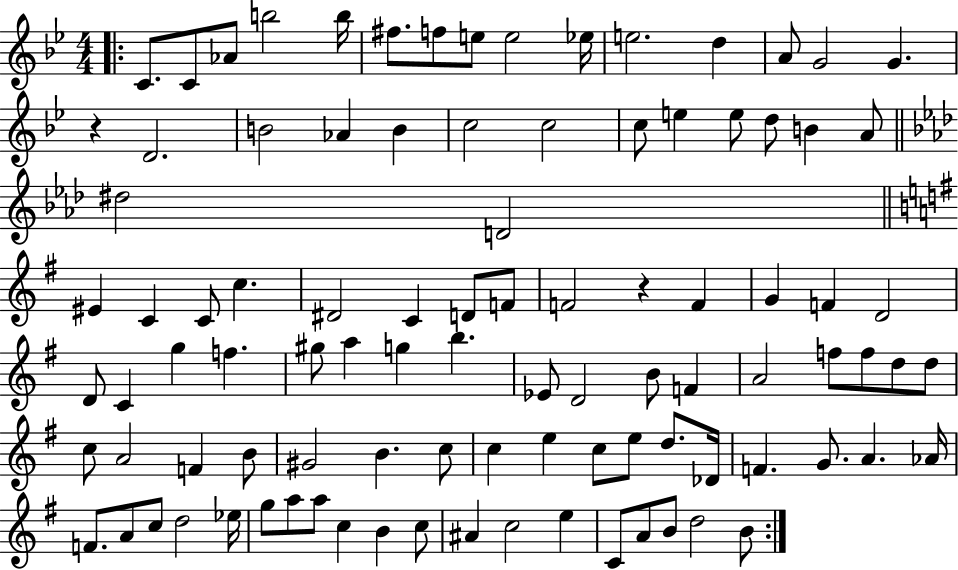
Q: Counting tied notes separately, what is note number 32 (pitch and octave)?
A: C4